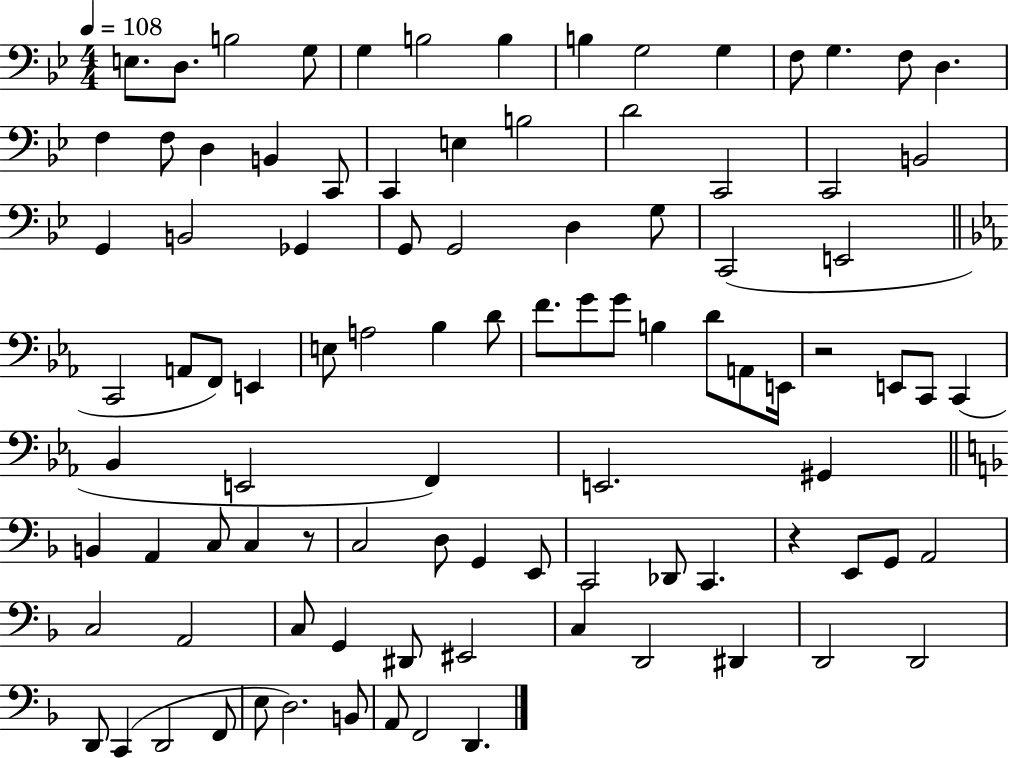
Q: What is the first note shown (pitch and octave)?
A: E3